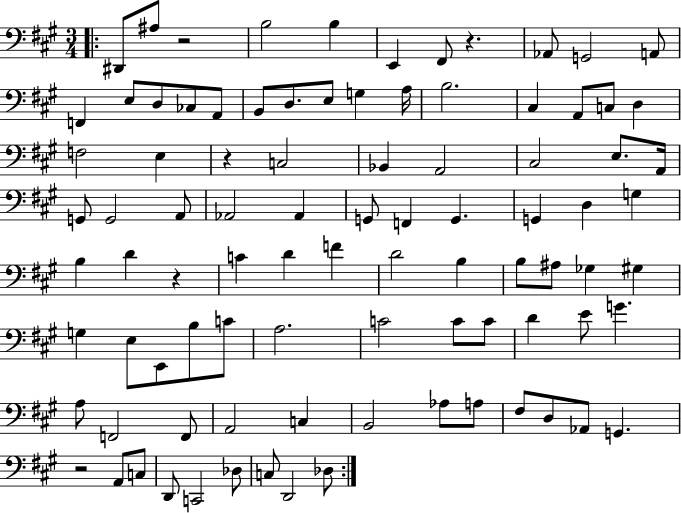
{
  \clef bass
  \numericTimeSignature
  \time 3/4
  \key a \major
  \repeat volta 2 { \bar ".|:" dis,8 ais8 r2 | b2 b4 | e,4 fis,8 r4. | aes,8 g,2 a,8 | \break f,4 e8 d8 ces8 a,8 | b,8 d8. e8 g4 a16 | b2. | cis4 a,8 c8 d4 | \break f2 e4 | r4 c2 | bes,4 a,2 | cis2 e8. a,16 | \break g,8 g,2 a,8 | aes,2 aes,4 | g,8 f,4 g,4. | g,4 d4 g4 | \break b4 d'4 r4 | c'4 d'4 f'4 | d'2 b4 | b8 ais8 ges4 gis4 | \break g4 e8 e,8 b8 c'8 | a2. | c'2 c'8 c'8 | d'4 e'8 g'4. | \break a8 f,2 f,8 | a,2 c4 | b,2 aes8 a8 | fis8 d8 aes,8 g,4. | \break r2 a,8 c8 | d,8 c,2 des8 | c8 d,2 des8 | }
}